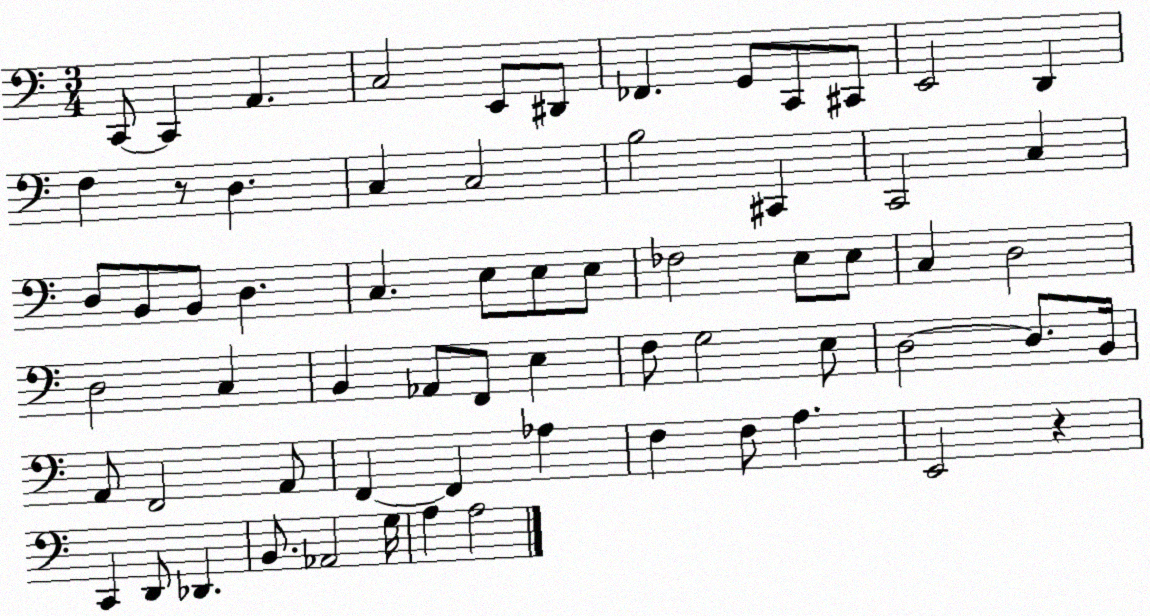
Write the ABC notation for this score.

X:1
T:
M:3/4
L:1/8
K:C clef=bass
C,,- C,,2 A,,3 | C,4 E,, ^D,, | _F,,3 G,, C,, ^C,, | E,,4 D,,2 |
F,2 z D,3 | C,2 C,4 | B,4 ^C,,2 | C,,4 C,2 |
D, B,, B,, D,3 | C,3 E, E, E, | _F,4 E, E, | C,2 D,4 |
D,4 C,2 | B,,2 _A,, F,, E,2 | F, G,4 E, | D,4- D,3/2 B,,/2 |
A,, F,,4 A,, | F,,2- F,,2 _A,2 | F,2 F, A,3 | E,,4 z2 |
C,,2 D,, _D,,3 | B,,3/2 _A,,4 G,/2 | A,2 A,4 |]